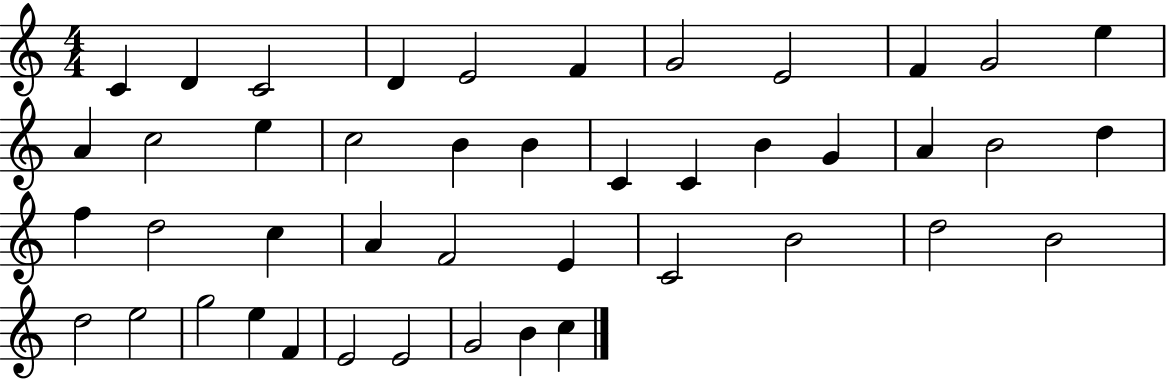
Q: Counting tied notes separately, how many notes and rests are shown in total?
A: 44